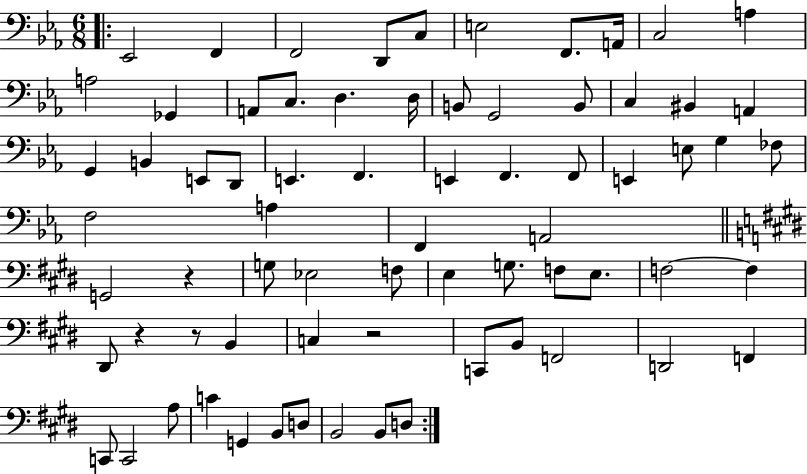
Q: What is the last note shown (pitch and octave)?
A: D3